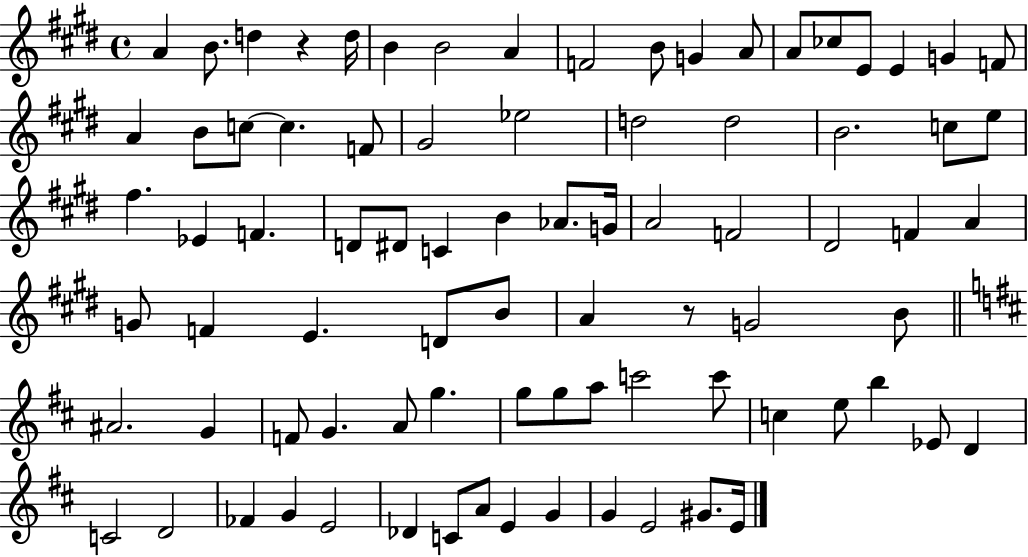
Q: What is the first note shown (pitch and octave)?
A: A4